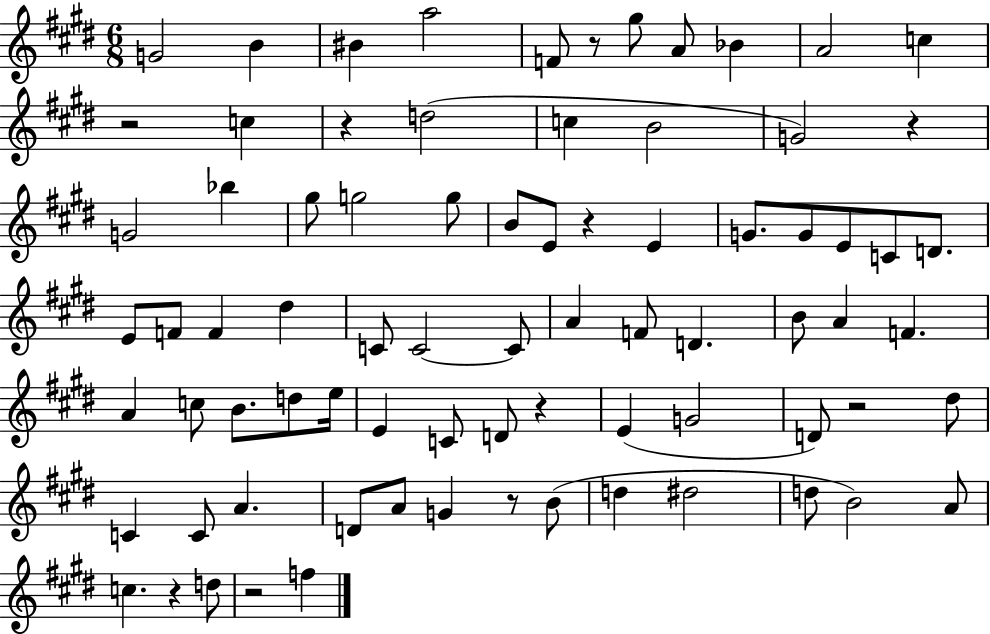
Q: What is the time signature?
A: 6/8